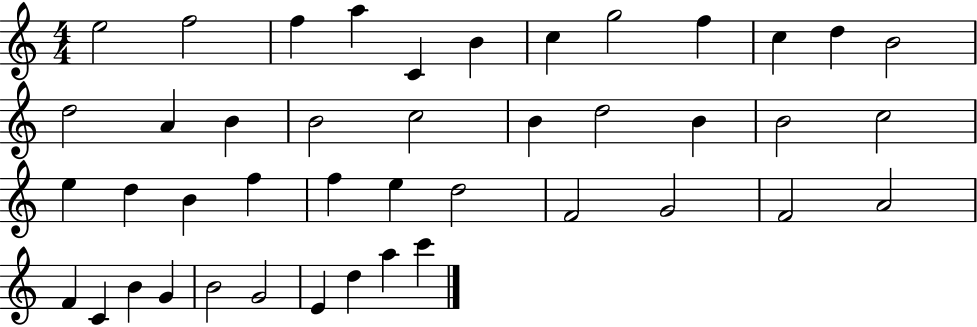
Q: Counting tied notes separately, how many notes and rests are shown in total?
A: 43